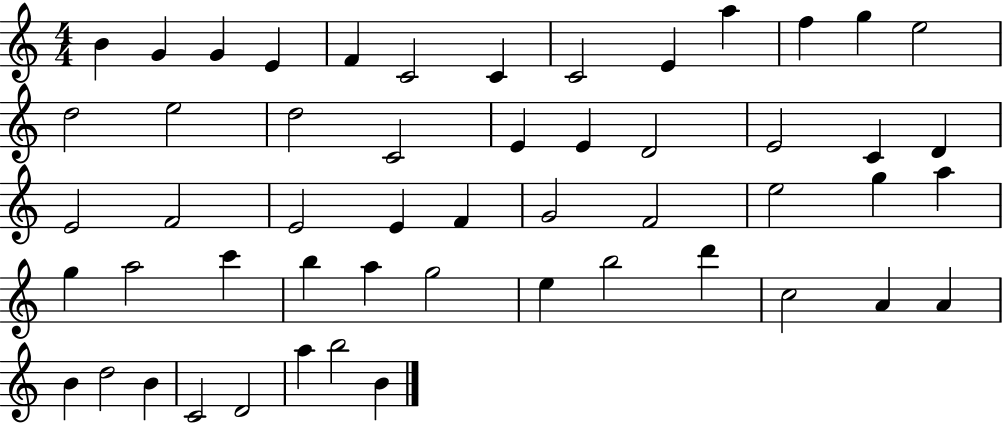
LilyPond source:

{
  \clef treble
  \numericTimeSignature
  \time 4/4
  \key c \major
  b'4 g'4 g'4 e'4 | f'4 c'2 c'4 | c'2 e'4 a''4 | f''4 g''4 e''2 | \break d''2 e''2 | d''2 c'2 | e'4 e'4 d'2 | e'2 c'4 d'4 | \break e'2 f'2 | e'2 e'4 f'4 | g'2 f'2 | e''2 g''4 a''4 | \break g''4 a''2 c'''4 | b''4 a''4 g''2 | e''4 b''2 d'''4 | c''2 a'4 a'4 | \break b'4 d''2 b'4 | c'2 d'2 | a''4 b''2 b'4 | \bar "|."
}